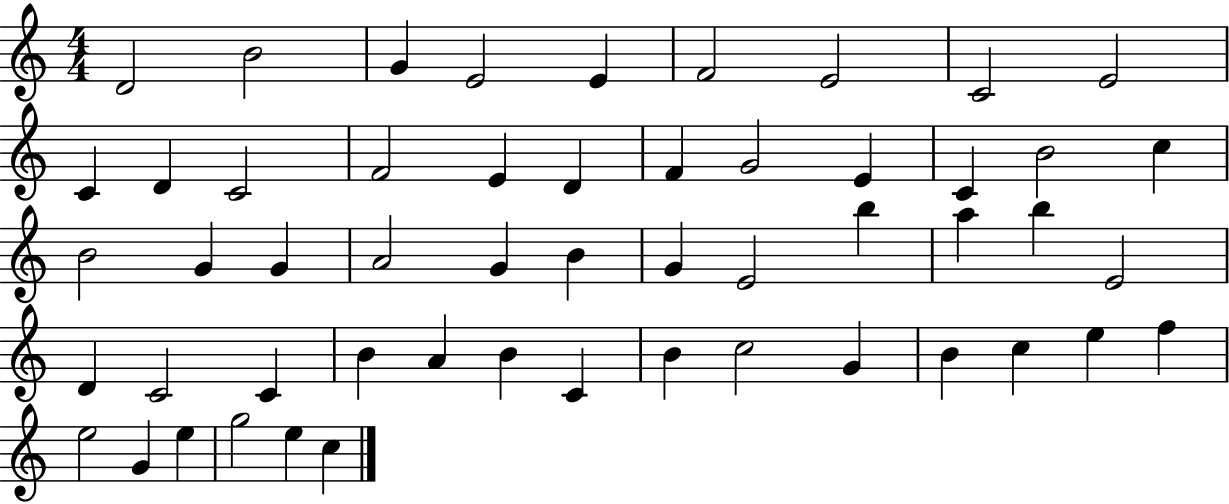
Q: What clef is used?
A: treble